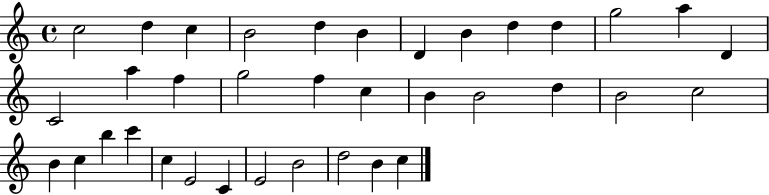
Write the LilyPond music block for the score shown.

{
  \clef treble
  \time 4/4
  \defaultTimeSignature
  \key c \major
  c''2 d''4 c''4 | b'2 d''4 b'4 | d'4 b'4 d''4 d''4 | g''2 a''4 d'4 | \break c'2 a''4 f''4 | g''2 f''4 c''4 | b'4 b'2 d''4 | b'2 c''2 | \break b'4 c''4 b''4 c'''4 | c''4 e'2 c'4 | e'2 b'2 | d''2 b'4 c''4 | \break \bar "|."
}